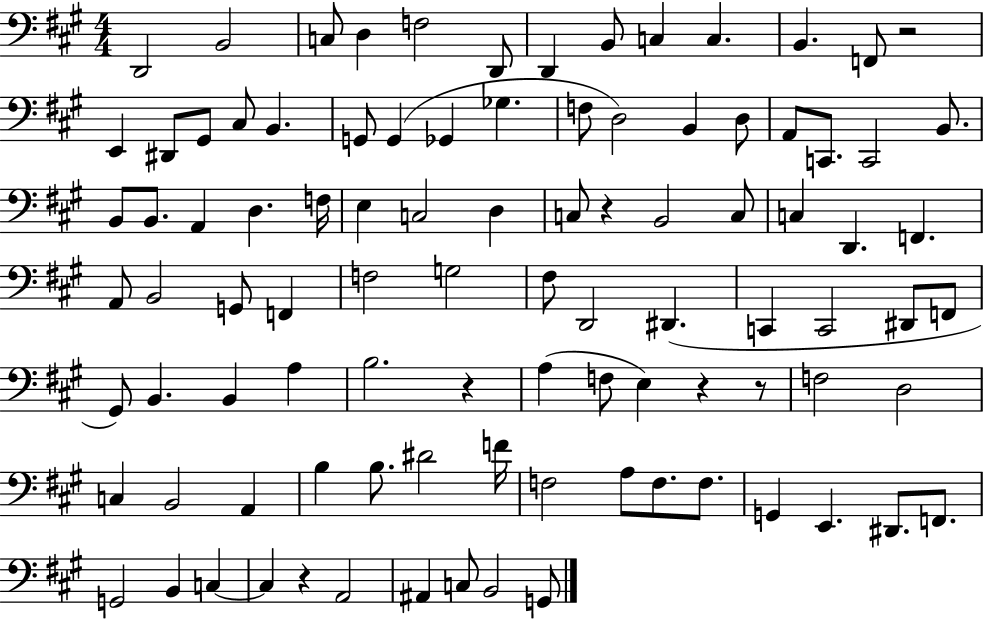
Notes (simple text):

D2/h B2/h C3/e D3/q F3/h D2/e D2/q B2/e C3/q C3/q. B2/q. F2/e R/h E2/q D#2/e G#2/e C#3/e B2/q. G2/e G2/q Gb2/q Gb3/q. F3/e D3/h B2/q D3/e A2/e C2/e. C2/h B2/e. B2/e B2/e. A2/q D3/q. F3/s E3/q C3/h D3/q C3/e R/q B2/h C3/e C3/q D2/q. F2/q. A2/e B2/h G2/e F2/q F3/h G3/h F#3/e D2/h D#2/q. C2/q C2/h D#2/e F2/e G#2/e B2/q. B2/q A3/q B3/h. R/q A3/q F3/e E3/q R/q R/e F3/h D3/h C3/q B2/h A2/q B3/q B3/e. D#4/h F4/s F3/h A3/e F3/e. F3/e. G2/q E2/q. D#2/e. F2/e. G2/h B2/q C3/q C3/q R/q A2/h A#2/q C3/e B2/h G2/e